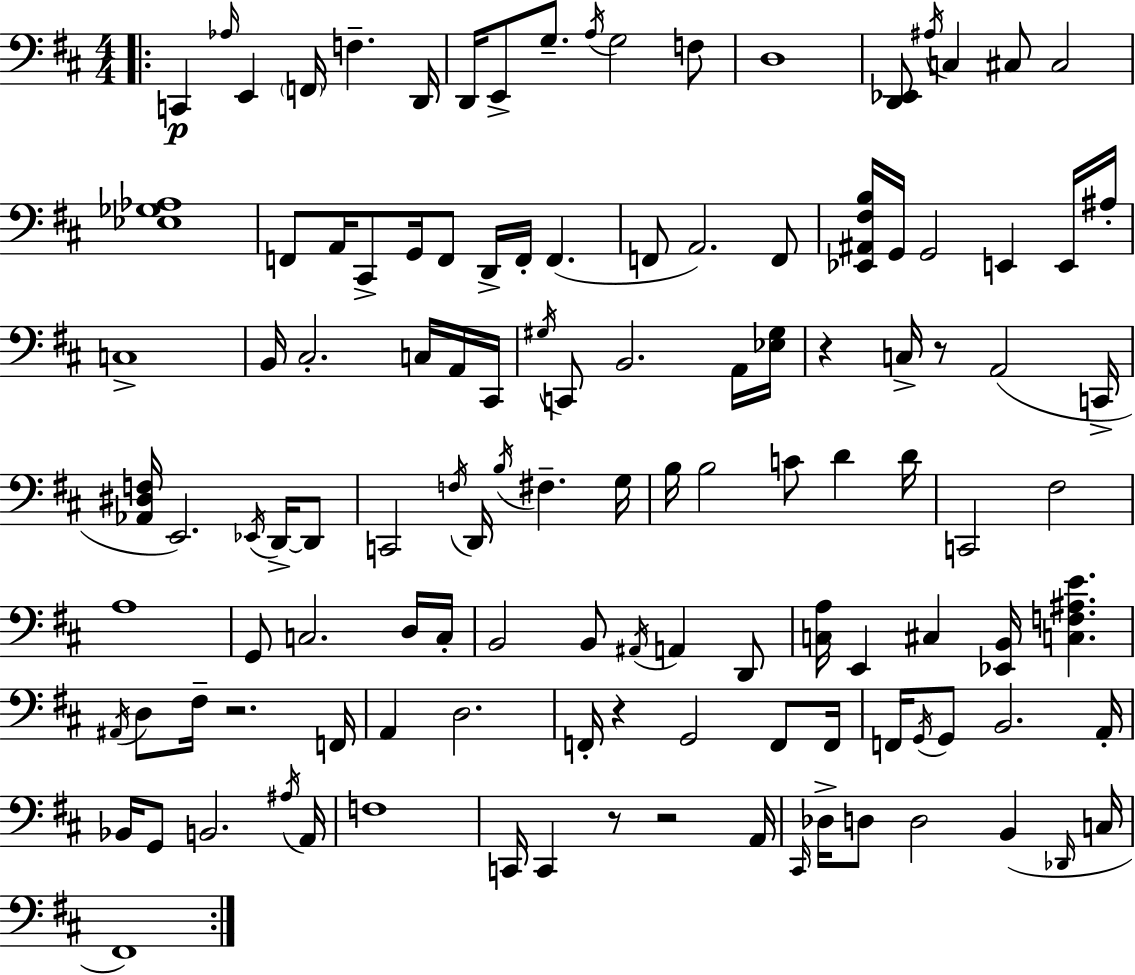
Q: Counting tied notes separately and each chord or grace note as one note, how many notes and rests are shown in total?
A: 121